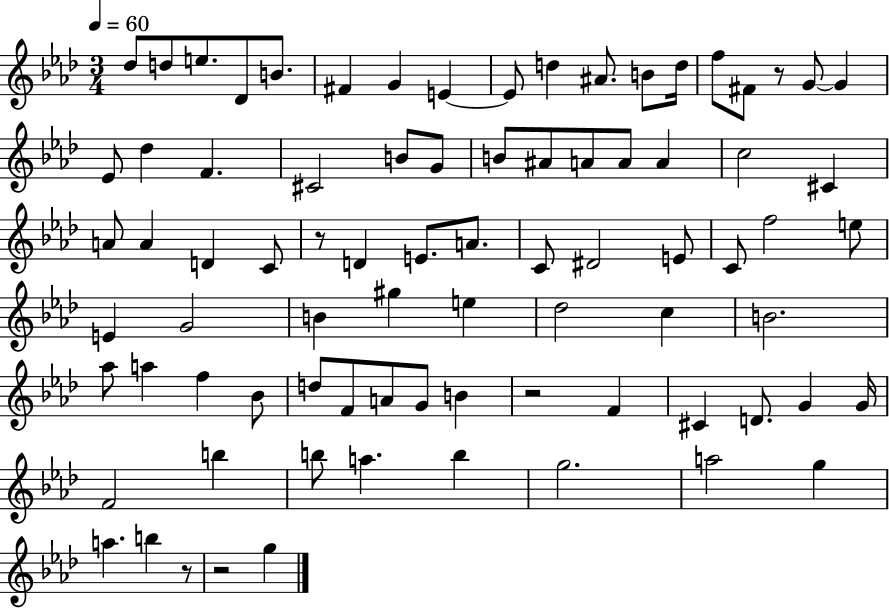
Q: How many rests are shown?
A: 5